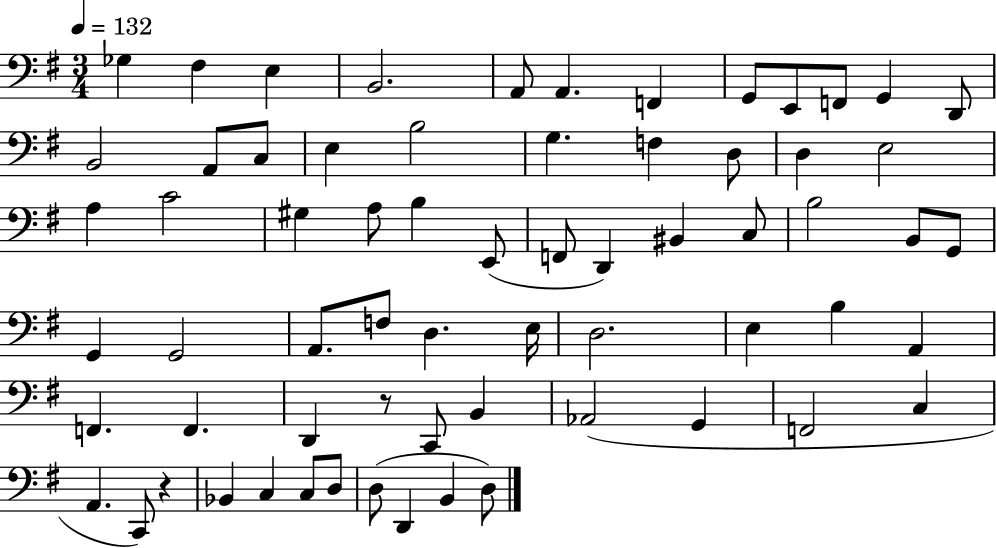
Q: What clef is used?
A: bass